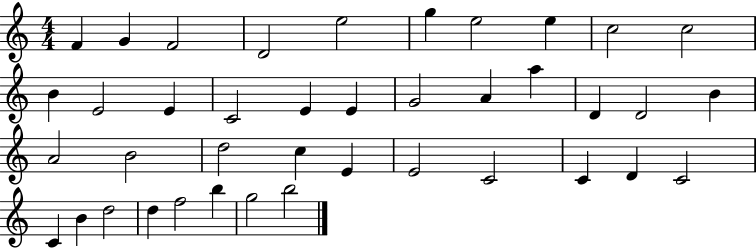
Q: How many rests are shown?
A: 0